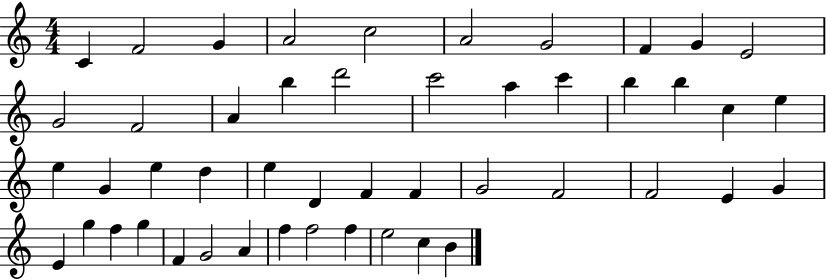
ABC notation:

X:1
T:
M:4/4
L:1/8
K:C
C2 F4 G2 | A4 c4 | A4 G4 | F2 G2 E4 |
G4 F4 | A2 b2 d'4 | c'4 a2 c'2 | b2 b2 c2 e2 |
e2 G2 e2 d2 | e2 D2 F2 F2 | G4 F4 | F4 E2 G2 |
E2 g2 f2 g2 | F2 G4 A2 | f2 f4 f2 | e4 c2 B2 |]